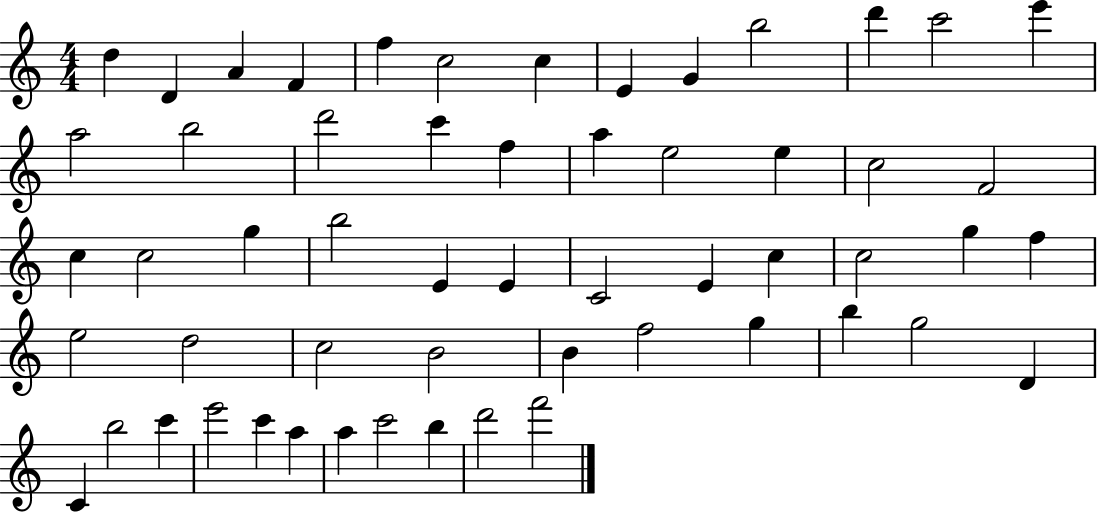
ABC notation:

X:1
T:
M:4/4
L:1/8
K:C
d2 D2 A2 F2 | f2 c4 c2 | E2 G2 b4 | d'2 c'4 e'2 |
a4 b4 | d'4 c'2 f2 | a2 e4 e2 | c4 F4 |
c2 c4 g2 | b4 E2 E2 | C4 E2 c2 | c4 g2 f2 |
e4 d4 | c4 B4 | B2 f4 g2 | b2 g4 D2 |
C2 b4 c'2 | e'4 c'2 a2 | a2 c'4 b2 | d'4 f'4 |]